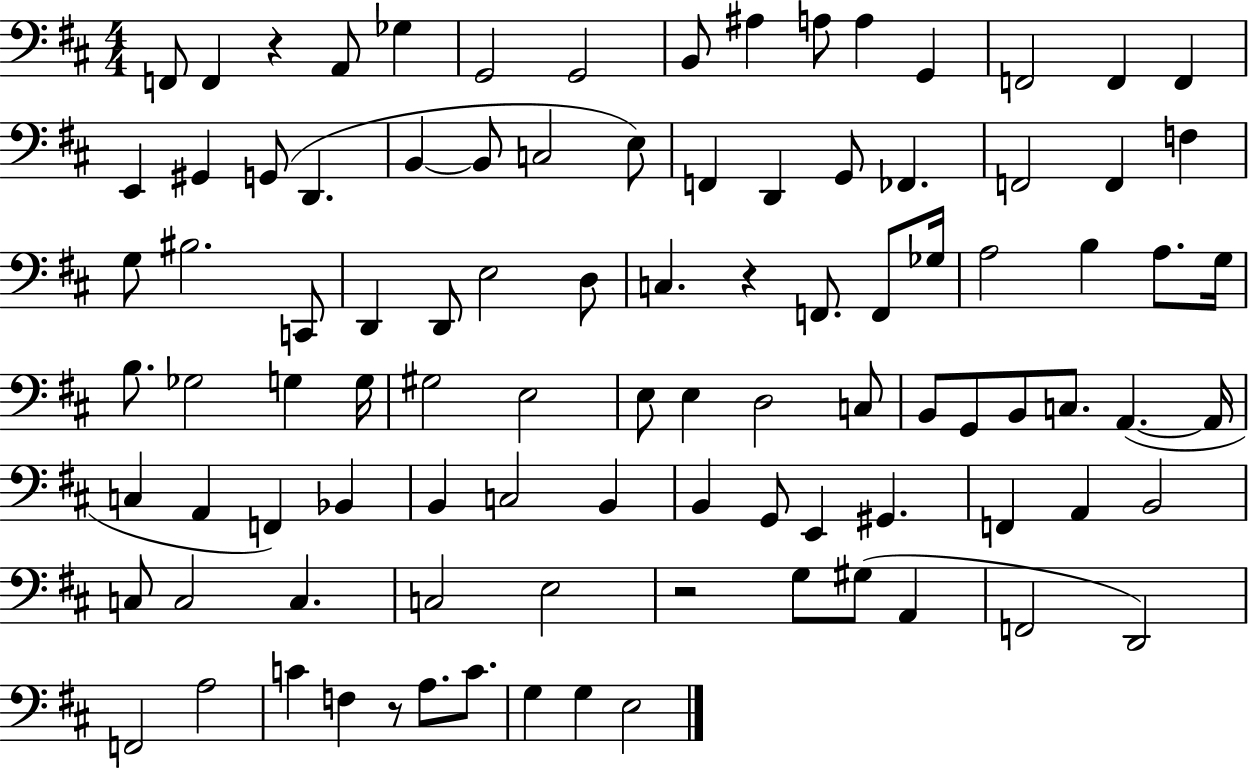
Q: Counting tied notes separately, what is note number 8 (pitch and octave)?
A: A#3